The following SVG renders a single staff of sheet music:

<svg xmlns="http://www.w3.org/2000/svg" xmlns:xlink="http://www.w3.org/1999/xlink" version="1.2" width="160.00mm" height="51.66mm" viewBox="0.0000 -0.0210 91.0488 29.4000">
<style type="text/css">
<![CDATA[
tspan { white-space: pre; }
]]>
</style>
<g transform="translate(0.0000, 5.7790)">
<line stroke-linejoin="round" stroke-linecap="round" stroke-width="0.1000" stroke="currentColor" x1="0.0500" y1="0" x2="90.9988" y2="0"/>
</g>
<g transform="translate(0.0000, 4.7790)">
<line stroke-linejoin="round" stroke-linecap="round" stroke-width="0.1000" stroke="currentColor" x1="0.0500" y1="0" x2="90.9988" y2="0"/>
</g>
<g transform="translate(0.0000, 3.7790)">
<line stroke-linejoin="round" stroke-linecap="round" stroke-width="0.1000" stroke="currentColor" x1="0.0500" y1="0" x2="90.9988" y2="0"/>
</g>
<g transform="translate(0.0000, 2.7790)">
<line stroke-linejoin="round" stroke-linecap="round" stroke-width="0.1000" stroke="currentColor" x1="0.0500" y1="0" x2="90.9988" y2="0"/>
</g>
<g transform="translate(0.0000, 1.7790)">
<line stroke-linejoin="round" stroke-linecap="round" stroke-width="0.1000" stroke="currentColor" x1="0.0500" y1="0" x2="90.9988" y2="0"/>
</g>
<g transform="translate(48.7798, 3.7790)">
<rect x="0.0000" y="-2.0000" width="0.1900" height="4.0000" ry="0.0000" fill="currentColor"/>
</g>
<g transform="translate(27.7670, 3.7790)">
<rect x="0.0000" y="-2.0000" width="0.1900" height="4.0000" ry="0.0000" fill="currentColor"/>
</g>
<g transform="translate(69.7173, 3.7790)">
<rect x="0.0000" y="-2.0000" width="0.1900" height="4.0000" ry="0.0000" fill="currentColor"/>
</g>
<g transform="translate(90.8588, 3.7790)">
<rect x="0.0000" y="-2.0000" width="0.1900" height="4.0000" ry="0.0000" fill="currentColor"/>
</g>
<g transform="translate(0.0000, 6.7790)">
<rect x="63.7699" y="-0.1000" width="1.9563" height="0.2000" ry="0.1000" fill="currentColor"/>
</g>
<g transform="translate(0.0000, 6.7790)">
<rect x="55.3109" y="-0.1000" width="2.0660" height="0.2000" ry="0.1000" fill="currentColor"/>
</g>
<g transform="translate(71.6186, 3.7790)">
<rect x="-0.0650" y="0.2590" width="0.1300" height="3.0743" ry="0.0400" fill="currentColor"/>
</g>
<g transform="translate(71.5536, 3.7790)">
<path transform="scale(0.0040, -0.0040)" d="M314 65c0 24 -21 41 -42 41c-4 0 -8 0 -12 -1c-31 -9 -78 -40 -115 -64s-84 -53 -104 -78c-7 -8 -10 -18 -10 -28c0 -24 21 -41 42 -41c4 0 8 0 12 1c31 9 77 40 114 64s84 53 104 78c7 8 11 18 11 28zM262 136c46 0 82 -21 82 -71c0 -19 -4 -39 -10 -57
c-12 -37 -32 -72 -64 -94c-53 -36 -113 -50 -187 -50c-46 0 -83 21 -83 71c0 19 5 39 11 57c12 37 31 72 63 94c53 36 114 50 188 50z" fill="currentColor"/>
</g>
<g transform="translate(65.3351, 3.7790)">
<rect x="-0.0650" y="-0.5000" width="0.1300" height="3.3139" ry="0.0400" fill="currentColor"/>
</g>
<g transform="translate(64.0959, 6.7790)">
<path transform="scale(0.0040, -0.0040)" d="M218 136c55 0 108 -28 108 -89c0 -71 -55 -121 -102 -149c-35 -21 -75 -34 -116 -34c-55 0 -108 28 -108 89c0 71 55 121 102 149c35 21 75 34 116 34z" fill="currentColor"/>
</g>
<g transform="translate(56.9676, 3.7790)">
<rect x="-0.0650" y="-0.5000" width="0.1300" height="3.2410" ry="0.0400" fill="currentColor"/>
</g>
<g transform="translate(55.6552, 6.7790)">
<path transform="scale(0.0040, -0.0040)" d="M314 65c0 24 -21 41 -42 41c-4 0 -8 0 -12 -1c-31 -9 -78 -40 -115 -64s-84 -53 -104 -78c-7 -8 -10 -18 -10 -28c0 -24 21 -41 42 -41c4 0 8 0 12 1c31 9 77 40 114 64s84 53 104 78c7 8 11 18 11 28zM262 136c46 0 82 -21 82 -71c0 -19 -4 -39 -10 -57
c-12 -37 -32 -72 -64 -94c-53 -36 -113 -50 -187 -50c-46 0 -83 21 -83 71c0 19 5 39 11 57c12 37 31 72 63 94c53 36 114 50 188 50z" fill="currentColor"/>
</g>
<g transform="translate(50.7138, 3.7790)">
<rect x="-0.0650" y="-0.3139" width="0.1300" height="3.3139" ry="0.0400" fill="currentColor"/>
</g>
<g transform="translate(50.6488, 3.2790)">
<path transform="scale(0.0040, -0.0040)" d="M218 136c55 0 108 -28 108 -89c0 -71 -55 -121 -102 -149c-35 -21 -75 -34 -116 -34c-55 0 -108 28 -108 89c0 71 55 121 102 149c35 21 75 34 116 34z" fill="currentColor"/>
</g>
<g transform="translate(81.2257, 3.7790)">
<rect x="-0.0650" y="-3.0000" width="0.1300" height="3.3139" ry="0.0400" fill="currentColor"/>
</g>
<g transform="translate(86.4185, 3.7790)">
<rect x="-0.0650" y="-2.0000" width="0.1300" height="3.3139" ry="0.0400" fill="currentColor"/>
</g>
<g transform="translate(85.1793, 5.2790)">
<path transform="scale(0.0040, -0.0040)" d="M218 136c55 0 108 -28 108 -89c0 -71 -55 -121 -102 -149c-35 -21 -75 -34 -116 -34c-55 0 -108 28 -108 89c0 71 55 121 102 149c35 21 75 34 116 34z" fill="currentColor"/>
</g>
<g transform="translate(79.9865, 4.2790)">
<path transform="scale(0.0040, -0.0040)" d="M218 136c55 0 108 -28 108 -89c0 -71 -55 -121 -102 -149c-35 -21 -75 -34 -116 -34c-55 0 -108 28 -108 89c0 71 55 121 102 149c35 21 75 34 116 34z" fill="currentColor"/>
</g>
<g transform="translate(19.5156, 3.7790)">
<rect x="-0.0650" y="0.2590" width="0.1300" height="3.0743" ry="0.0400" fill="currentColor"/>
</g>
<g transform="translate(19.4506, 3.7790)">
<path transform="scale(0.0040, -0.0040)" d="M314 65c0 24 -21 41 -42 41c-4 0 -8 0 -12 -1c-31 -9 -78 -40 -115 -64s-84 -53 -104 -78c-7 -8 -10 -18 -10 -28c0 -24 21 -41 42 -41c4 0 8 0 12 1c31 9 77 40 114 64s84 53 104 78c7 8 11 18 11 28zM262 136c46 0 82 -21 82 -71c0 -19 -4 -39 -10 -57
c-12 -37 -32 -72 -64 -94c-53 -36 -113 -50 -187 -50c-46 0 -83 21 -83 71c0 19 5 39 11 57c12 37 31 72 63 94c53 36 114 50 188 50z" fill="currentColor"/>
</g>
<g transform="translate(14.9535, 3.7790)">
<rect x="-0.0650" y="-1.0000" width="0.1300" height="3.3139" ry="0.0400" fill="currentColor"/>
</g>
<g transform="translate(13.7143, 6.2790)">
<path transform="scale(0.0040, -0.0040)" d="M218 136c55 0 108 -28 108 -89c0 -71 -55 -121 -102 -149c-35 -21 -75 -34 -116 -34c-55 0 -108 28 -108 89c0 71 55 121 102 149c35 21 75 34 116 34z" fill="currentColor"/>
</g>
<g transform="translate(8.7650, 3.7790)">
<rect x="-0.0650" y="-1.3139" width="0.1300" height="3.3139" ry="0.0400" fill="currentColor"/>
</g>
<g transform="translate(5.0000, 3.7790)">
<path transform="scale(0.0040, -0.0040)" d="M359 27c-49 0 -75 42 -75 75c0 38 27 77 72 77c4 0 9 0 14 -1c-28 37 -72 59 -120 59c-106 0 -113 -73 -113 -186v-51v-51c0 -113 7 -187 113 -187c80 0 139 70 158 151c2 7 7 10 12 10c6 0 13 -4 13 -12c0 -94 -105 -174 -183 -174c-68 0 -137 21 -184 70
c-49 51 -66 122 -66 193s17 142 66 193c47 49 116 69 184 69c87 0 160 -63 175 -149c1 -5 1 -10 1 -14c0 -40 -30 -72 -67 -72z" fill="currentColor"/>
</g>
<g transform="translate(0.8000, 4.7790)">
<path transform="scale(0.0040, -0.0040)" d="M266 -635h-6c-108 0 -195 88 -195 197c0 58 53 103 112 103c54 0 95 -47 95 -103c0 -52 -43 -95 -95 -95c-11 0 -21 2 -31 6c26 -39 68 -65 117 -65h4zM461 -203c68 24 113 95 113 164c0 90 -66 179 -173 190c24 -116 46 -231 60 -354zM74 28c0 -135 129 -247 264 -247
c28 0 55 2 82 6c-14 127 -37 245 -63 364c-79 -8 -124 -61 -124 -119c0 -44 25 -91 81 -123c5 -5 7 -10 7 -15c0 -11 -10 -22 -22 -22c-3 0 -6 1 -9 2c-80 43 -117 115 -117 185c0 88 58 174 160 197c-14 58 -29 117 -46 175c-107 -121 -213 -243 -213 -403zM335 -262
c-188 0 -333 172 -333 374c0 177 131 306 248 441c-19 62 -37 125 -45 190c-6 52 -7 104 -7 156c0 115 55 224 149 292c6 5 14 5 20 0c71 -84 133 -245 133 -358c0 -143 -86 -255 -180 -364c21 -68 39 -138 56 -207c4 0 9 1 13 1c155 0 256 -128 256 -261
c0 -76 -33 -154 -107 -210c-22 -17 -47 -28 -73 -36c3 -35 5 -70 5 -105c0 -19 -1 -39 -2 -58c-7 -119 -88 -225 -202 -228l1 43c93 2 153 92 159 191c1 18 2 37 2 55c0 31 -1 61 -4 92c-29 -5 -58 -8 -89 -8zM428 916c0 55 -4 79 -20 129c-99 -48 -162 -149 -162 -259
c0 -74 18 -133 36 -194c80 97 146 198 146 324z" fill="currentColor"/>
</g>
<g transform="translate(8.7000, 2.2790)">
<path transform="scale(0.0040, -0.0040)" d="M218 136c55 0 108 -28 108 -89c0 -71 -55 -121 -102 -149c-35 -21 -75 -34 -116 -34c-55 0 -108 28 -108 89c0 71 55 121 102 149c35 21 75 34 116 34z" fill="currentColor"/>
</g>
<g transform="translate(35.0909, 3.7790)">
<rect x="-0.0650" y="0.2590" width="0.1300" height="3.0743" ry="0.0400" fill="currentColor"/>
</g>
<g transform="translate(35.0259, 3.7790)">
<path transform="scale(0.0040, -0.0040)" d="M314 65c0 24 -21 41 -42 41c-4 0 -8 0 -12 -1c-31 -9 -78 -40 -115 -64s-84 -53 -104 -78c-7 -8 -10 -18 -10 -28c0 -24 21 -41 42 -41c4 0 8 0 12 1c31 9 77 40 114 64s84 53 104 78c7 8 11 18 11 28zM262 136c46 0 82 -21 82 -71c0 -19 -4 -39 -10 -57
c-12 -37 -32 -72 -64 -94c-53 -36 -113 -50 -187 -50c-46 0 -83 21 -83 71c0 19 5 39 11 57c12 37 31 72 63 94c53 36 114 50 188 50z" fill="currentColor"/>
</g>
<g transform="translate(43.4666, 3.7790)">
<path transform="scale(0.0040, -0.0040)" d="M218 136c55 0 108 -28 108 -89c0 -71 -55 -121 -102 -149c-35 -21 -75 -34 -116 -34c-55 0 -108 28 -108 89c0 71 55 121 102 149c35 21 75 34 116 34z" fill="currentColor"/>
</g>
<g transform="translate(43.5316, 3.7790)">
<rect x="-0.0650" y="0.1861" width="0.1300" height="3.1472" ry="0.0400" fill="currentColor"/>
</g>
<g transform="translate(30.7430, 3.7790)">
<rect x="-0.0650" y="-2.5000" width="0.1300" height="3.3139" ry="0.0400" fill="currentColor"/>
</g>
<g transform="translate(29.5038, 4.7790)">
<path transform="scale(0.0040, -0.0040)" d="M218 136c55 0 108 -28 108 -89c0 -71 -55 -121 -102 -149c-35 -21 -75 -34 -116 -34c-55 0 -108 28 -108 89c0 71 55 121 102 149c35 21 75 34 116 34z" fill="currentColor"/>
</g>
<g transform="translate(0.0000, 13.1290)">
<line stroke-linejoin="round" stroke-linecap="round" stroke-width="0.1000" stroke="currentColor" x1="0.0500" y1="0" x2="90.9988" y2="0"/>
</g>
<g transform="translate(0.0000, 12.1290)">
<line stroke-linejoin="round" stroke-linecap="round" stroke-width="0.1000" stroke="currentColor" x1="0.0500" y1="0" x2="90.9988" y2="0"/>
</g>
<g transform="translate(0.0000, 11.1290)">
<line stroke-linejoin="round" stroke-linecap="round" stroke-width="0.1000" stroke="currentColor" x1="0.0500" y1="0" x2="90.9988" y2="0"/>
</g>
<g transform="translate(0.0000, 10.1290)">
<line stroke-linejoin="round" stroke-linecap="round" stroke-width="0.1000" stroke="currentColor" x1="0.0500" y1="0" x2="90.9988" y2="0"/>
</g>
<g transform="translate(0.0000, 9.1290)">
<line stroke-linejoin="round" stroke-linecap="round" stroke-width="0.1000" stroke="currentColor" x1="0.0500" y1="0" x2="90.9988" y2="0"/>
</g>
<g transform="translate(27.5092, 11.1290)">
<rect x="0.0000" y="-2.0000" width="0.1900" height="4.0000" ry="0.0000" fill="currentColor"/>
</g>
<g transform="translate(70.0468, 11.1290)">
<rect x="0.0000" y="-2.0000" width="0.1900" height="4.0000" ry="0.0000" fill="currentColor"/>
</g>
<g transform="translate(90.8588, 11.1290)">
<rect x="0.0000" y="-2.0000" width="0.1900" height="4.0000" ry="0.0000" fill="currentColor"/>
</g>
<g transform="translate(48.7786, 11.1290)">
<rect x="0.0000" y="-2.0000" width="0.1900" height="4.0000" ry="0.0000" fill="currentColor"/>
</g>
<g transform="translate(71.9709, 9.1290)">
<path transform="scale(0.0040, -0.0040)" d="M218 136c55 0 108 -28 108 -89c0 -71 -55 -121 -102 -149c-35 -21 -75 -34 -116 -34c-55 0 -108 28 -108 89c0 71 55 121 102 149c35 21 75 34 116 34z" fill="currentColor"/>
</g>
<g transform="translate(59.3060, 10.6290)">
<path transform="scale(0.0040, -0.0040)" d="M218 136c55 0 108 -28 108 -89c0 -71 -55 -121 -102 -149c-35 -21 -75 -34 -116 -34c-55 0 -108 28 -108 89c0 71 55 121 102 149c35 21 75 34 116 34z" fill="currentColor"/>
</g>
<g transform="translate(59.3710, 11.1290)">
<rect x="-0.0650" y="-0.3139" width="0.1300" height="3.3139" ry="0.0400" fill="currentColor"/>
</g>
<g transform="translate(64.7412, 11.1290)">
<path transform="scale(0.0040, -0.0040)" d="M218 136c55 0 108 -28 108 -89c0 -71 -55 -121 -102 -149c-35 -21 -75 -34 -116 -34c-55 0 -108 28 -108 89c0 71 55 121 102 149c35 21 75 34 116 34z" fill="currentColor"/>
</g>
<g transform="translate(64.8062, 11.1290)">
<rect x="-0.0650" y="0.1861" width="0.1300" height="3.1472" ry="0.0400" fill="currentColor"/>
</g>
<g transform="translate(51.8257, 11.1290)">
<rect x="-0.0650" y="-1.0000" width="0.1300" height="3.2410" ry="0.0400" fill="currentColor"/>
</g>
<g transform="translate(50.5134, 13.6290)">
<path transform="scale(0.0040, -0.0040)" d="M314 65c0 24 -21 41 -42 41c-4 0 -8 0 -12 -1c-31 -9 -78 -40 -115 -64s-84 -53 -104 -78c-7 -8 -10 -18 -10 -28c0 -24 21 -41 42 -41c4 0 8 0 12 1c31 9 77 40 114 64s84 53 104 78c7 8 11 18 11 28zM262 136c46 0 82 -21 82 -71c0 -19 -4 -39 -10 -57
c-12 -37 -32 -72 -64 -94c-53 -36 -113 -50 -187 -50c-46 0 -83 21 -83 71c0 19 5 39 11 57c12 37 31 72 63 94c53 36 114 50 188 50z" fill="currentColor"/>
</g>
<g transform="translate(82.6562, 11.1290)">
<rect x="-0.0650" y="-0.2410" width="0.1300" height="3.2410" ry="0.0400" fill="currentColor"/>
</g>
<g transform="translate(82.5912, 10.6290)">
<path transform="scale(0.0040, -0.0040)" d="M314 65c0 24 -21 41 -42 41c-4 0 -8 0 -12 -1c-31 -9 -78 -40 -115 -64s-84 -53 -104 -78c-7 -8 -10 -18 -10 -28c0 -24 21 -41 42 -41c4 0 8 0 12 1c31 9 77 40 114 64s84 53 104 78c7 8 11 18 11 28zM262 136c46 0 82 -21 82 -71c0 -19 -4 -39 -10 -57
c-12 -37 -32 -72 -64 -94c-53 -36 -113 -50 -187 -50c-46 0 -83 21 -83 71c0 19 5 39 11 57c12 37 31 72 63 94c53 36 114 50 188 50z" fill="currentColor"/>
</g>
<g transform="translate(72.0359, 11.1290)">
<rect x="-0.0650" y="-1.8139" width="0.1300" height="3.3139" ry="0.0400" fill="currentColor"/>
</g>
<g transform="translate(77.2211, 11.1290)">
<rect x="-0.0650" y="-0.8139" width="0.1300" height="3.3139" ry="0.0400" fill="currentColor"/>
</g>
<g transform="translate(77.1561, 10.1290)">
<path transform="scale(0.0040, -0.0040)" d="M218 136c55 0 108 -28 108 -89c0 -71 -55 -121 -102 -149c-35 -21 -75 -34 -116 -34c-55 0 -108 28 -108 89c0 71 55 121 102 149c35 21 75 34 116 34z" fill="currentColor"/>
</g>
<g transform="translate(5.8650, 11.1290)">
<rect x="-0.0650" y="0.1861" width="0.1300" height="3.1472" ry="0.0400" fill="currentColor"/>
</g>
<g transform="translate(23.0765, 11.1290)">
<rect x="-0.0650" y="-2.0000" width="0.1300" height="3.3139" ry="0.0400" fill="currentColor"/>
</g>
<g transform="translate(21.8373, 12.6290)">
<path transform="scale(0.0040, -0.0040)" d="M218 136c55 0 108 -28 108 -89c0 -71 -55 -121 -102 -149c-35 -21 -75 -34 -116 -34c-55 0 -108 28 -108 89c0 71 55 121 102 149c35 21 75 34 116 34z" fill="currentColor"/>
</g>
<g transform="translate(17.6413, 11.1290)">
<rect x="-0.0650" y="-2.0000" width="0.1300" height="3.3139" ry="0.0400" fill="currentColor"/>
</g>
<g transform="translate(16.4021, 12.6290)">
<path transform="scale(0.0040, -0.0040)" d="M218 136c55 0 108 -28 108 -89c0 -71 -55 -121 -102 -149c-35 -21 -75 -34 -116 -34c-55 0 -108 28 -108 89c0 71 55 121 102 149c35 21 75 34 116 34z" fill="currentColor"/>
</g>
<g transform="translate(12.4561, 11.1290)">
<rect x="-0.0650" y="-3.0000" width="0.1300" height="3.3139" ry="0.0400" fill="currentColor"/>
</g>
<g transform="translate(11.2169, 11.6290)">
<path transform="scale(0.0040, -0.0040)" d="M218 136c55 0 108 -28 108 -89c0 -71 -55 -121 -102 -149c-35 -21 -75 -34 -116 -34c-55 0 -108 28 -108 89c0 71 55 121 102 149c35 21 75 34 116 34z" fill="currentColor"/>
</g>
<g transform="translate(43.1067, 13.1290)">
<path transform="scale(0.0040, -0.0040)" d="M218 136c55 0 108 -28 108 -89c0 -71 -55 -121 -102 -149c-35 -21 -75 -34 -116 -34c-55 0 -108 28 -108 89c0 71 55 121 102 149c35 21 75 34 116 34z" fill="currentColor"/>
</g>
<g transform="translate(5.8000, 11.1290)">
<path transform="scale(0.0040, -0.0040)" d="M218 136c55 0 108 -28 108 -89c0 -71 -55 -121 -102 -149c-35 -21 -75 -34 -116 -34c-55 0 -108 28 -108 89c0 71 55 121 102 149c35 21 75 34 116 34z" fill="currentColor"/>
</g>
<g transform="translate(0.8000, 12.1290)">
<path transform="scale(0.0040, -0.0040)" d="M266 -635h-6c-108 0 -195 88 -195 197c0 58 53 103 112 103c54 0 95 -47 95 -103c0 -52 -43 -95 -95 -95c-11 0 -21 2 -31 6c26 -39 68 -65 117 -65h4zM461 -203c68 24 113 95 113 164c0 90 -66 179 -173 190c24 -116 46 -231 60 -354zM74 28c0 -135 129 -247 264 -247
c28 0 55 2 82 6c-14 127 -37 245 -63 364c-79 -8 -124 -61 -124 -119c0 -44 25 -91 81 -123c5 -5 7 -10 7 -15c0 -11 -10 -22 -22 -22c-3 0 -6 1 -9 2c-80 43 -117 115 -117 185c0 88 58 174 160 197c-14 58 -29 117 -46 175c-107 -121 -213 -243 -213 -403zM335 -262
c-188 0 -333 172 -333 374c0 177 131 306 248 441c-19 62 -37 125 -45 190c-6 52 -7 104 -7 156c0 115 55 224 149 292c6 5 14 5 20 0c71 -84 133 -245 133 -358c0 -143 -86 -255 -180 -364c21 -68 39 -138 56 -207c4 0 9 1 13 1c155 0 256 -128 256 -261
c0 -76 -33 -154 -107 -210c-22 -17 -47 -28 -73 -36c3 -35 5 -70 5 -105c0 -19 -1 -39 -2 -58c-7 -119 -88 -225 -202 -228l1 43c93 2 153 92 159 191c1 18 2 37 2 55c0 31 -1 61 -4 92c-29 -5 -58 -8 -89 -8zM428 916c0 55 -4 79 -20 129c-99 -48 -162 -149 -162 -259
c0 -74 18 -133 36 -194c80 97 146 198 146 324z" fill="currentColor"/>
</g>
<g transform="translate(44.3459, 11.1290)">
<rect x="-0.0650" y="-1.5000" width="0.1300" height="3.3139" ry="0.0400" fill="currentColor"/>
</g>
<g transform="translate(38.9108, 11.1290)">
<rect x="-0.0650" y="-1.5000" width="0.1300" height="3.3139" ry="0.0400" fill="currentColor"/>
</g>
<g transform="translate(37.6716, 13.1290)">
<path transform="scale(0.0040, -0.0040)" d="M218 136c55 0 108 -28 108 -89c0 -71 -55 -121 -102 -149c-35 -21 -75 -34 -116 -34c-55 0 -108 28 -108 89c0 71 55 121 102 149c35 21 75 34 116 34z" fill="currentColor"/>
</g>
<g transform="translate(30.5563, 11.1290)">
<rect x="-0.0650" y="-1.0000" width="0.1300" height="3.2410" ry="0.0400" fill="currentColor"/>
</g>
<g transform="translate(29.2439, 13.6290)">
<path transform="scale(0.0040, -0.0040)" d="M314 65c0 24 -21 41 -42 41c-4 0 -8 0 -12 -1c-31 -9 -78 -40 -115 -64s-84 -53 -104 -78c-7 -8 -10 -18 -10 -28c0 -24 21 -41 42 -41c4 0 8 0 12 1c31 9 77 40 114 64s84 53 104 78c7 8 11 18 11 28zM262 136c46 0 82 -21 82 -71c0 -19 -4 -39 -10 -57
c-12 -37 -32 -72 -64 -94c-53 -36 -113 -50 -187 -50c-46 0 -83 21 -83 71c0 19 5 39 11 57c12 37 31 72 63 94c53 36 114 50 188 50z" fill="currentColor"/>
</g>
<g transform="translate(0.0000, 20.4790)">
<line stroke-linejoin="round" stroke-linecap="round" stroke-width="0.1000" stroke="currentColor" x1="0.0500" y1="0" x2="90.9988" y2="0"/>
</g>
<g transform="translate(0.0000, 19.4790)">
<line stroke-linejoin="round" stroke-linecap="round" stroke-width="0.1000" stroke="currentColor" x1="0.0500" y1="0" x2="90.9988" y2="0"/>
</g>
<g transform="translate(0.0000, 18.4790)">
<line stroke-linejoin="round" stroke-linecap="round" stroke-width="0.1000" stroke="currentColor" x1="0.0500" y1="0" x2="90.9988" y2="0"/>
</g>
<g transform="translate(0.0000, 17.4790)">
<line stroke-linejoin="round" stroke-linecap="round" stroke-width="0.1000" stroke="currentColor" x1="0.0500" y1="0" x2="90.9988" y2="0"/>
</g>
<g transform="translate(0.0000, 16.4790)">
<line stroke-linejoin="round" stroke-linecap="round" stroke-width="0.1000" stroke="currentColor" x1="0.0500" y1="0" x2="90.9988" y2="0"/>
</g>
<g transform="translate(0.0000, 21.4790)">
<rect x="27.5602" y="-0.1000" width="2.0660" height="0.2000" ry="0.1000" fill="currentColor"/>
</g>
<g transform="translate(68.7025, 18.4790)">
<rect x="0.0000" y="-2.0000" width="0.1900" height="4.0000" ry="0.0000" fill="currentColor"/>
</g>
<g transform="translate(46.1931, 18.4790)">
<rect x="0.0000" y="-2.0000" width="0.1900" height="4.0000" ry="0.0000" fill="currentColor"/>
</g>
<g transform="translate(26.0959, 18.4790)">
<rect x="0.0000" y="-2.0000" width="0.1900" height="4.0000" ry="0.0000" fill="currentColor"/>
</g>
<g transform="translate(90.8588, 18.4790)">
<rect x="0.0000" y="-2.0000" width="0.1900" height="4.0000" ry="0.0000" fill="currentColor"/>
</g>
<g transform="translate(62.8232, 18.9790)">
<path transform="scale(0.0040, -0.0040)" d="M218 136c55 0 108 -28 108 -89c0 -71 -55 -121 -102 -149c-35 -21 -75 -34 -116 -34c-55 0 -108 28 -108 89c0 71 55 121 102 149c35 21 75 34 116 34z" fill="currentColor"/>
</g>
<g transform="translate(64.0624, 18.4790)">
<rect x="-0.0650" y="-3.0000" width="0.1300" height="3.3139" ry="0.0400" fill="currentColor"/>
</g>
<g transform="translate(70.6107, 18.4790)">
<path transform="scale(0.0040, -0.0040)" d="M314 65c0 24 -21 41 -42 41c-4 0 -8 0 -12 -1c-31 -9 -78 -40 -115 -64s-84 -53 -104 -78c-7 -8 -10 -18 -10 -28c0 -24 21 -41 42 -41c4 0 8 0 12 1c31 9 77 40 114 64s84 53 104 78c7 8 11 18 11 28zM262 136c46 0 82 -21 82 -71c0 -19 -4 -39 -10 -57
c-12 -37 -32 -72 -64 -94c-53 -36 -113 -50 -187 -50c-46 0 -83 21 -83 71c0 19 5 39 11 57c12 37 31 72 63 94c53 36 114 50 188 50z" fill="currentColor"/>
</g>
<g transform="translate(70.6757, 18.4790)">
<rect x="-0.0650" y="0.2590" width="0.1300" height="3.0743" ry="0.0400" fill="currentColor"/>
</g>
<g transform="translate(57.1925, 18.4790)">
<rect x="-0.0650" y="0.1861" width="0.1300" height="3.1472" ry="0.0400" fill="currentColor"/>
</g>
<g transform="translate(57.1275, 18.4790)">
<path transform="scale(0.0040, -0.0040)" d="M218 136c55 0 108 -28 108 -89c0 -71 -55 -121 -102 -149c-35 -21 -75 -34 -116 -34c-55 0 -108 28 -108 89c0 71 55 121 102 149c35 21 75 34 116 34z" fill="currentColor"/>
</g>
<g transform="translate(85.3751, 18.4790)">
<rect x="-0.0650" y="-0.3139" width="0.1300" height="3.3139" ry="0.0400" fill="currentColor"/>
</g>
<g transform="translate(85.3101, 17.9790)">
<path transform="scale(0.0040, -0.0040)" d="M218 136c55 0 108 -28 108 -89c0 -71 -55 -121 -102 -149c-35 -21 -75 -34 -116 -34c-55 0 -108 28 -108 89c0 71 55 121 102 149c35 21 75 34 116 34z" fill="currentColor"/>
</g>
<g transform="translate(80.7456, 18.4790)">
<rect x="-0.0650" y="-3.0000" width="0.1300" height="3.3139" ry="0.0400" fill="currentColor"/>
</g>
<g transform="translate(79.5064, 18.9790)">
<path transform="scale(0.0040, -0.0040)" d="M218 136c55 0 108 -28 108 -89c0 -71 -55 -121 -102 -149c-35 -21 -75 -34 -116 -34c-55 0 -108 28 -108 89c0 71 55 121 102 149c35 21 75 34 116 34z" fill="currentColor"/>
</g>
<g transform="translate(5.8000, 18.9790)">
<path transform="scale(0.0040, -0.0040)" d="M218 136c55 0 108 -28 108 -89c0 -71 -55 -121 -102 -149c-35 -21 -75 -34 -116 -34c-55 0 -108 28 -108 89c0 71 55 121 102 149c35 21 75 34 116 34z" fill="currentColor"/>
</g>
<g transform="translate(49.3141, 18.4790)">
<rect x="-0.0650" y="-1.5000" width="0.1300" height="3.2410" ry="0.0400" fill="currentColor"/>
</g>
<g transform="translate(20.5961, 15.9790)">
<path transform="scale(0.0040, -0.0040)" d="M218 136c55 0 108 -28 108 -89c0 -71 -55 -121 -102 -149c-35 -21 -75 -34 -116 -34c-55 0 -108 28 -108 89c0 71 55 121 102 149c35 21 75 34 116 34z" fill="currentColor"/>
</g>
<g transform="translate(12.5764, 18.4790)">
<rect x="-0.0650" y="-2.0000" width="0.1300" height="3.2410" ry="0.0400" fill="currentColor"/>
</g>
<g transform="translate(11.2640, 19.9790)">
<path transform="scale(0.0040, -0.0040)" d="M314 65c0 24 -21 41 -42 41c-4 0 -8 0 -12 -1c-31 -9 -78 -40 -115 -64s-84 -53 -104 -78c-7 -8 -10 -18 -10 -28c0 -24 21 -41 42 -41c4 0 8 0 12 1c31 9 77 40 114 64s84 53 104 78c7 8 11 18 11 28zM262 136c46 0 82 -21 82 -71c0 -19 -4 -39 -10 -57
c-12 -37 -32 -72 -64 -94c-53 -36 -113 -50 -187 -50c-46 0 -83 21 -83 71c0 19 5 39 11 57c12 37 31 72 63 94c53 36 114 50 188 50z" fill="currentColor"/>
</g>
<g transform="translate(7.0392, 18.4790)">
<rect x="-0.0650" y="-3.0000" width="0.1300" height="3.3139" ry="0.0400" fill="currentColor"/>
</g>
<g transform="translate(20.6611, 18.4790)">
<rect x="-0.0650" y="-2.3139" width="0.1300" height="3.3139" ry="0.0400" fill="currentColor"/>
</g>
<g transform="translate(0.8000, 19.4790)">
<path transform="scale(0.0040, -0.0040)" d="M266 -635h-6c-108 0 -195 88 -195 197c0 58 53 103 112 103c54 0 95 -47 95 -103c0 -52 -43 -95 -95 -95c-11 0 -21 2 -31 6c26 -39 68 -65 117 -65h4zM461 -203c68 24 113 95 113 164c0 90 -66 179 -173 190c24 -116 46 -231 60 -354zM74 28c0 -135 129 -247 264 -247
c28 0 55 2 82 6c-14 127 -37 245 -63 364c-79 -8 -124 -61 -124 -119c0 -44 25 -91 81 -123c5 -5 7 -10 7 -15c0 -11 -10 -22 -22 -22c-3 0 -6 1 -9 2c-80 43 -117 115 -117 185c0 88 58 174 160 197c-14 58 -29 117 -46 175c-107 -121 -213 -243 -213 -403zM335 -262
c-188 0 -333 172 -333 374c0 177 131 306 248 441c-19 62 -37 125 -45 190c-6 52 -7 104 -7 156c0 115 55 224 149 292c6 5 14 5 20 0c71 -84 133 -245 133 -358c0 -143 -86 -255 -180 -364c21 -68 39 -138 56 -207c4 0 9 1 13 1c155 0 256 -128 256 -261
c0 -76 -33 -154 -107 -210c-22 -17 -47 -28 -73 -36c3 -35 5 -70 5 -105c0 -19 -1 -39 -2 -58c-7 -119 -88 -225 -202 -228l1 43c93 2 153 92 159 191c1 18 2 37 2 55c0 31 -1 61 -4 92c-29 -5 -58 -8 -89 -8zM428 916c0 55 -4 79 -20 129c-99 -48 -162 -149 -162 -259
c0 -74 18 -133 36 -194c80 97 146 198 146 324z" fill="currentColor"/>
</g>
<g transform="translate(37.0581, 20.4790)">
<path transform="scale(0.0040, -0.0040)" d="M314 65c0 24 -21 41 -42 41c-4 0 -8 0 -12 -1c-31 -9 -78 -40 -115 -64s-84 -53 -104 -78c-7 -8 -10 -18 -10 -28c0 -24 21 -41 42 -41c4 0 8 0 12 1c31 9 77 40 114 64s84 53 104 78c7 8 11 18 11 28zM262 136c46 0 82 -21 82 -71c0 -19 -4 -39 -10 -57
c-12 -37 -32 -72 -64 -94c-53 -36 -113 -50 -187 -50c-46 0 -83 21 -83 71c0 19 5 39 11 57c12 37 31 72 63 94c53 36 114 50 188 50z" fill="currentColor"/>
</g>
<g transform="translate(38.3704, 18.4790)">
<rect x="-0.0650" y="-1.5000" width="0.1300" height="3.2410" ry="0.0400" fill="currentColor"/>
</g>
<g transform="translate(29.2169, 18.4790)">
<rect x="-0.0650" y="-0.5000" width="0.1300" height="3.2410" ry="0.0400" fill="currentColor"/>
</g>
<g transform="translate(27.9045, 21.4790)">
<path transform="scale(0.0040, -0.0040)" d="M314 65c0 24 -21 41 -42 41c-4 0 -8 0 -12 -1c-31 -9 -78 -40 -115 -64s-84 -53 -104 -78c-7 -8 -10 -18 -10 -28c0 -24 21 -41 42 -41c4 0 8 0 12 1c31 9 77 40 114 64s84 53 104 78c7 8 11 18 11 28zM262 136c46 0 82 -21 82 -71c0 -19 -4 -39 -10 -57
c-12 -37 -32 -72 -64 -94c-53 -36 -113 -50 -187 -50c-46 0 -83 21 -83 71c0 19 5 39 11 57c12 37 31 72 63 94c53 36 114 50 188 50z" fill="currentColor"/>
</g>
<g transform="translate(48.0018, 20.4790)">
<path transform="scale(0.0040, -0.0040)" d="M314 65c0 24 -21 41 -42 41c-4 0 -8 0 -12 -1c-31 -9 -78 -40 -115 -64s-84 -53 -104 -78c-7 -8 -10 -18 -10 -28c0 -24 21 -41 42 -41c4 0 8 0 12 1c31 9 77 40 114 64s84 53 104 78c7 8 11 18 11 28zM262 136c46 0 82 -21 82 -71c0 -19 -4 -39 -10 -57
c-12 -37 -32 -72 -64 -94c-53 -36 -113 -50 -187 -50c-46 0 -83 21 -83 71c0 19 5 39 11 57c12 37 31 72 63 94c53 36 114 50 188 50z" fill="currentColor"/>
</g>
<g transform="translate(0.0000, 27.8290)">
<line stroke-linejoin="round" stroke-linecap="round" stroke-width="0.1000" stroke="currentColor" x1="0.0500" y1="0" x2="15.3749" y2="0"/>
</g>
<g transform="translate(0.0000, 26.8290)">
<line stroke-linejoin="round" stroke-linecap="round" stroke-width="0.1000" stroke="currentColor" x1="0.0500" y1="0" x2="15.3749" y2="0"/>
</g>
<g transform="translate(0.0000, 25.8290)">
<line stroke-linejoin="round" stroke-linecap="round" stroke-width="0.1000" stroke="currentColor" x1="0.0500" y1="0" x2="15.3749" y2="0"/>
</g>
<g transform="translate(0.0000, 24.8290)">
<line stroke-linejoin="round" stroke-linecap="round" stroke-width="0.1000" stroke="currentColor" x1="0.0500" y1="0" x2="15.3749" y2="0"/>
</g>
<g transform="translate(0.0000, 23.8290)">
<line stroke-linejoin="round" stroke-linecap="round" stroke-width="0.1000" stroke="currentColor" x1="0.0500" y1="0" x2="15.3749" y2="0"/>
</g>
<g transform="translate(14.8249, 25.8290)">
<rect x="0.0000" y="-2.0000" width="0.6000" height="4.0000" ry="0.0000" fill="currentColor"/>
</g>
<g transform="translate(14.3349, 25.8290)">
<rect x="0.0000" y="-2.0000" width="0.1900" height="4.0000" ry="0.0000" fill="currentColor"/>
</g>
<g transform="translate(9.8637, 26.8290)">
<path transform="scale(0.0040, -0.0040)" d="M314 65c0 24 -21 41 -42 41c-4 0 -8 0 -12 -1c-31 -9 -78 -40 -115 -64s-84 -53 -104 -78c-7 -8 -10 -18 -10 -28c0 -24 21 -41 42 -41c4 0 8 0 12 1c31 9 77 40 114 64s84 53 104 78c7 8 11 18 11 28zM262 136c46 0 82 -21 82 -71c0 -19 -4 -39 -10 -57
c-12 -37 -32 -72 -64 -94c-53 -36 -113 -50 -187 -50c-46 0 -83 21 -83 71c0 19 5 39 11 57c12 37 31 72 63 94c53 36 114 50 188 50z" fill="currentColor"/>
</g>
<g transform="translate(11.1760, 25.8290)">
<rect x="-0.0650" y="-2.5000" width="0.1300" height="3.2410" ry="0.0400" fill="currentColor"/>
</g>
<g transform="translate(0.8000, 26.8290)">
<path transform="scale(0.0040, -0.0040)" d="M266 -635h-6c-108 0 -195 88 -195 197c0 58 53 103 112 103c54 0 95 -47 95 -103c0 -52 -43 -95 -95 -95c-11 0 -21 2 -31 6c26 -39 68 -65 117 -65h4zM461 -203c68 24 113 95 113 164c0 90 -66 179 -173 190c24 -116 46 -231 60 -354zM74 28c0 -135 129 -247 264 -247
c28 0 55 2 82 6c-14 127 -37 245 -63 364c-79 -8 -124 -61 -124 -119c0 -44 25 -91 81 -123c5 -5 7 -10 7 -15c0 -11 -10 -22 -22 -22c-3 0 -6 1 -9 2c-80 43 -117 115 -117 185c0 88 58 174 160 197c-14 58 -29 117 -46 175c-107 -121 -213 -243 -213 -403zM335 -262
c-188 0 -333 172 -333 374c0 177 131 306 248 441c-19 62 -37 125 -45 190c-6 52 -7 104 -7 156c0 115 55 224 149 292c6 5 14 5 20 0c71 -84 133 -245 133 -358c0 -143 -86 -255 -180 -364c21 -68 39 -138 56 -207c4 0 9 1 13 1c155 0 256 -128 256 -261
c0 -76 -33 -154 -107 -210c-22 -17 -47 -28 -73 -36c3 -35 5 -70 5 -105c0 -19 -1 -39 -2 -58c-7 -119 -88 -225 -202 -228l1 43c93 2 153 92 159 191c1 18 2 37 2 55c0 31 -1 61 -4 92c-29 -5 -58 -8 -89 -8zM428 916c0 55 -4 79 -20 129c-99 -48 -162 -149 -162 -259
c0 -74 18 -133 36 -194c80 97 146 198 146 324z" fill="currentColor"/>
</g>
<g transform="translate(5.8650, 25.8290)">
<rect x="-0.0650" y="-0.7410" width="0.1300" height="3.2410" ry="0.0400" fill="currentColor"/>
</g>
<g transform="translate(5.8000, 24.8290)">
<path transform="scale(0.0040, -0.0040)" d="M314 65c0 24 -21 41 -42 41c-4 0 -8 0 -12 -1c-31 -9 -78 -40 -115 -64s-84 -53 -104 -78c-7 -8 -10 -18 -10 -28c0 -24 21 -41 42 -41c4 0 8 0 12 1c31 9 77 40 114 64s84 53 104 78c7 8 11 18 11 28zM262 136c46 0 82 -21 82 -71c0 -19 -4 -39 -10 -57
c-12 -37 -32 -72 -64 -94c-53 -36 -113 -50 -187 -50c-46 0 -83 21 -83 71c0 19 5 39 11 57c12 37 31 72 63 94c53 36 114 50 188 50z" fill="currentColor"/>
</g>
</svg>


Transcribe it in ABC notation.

X:1
T:
M:C
L:1/8
K:C
e2 D2 B4 | G2 B4 B2 | c2 C4 C2 | B4 A2 F2 |
B2 A2 F2 F2 | D4 E2 E2 | D4 c2 B2 | f2 d2 c4 |
A2 F4 g2 | C4 E4 | E4 B2 A2 | B4 A2 c2 |
d4 G4 |]